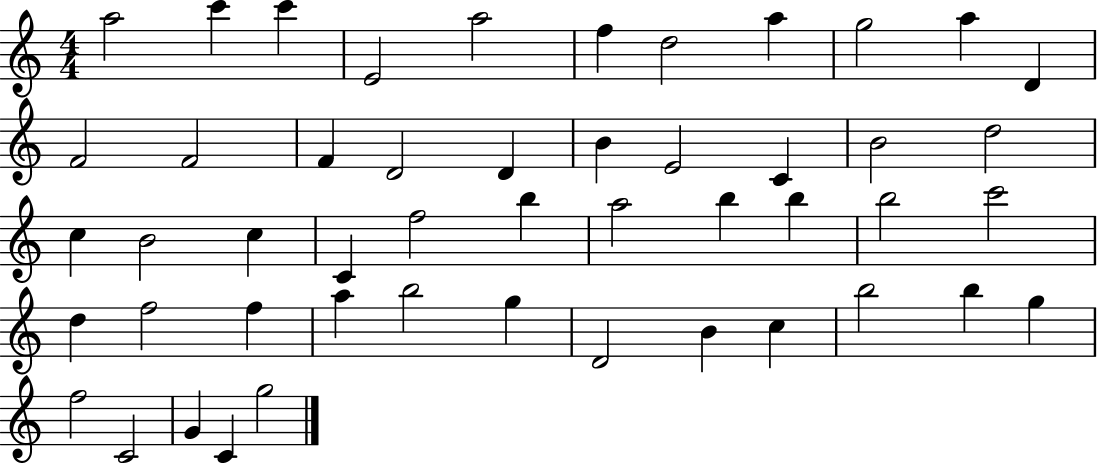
{
  \clef treble
  \numericTimeSignature
  \time 4/4
  \key c \major
  a''2 c'''4 c'''4 | e'2 a''2 | f''4 d''2 a''4 | g''2 a''4 d'4 | \break f'2 f'2 | f'4 d'2 d'4 | b'4 e'2 c'4 | b'2 d''2 | \break c''4 b'2 c''4 | c'4 f''2 b''4 | a''2 b''4 b''4 | b''2 c'''2 | \break d''4 f''2 f''4 | a''4 b''2 g''4 | d'2 b'4 c''4 | b''2 b''4 g''4 | \break f''2 c'2 | g'4 c'4 g''2 | \bar "|."
}